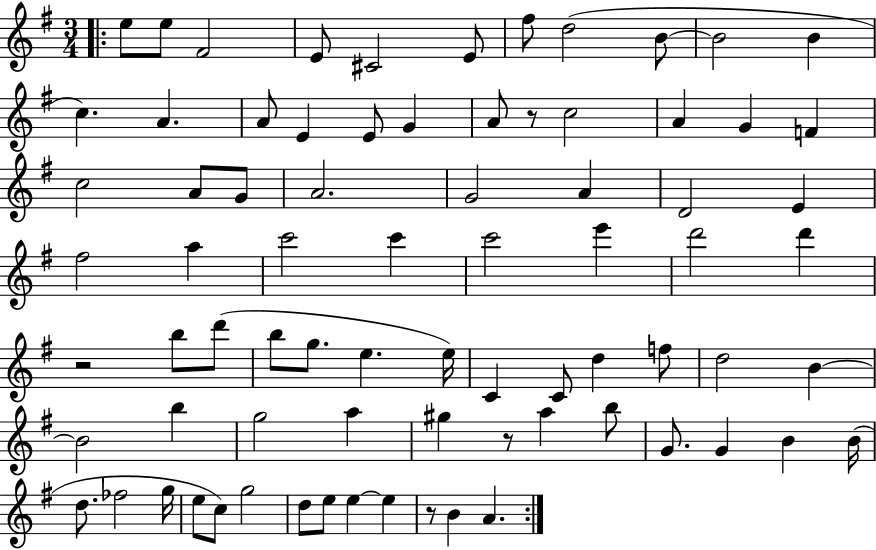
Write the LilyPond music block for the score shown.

{
  \clef treble
  \numericTimeSignature
  \time 3/4
  \key g \major
  \repeat volta 2 { \bar ".|:" e''8 e''8 fis'2 | e'8 cis'2 e'8 | fis''8 d''2( b'8~ | b'2 b'4 | \break c''4.) a'4. | a'8 e'4 e'8 g'4 | a'8 r8 c''2 | a'4 g'4 f'4 | \break c''2 a'8 g'8 | a'2. | g'2 a'4 | d'2 e'4 | \break fis''2 a''4 | c'''2 c'''4 | c'''2 e'''4 | d'''2 d'''4 | \break r2 b''8 d'''8( | b''8 g''8. e''4. e''16) | c'4 c'8 d''4 f''8 | d''2 b'4~ | \break b'2 b''4 | g''2 a''4 | gis''4 r8 a''4 b''8 | g'8. g'4 b'4 b'16( | \break d''8. fes''2 g''16 | e''8 c''8) g''2 | d''8 e''8 e''4~ e''4 | r8 b'4 a'4. | \break }
}